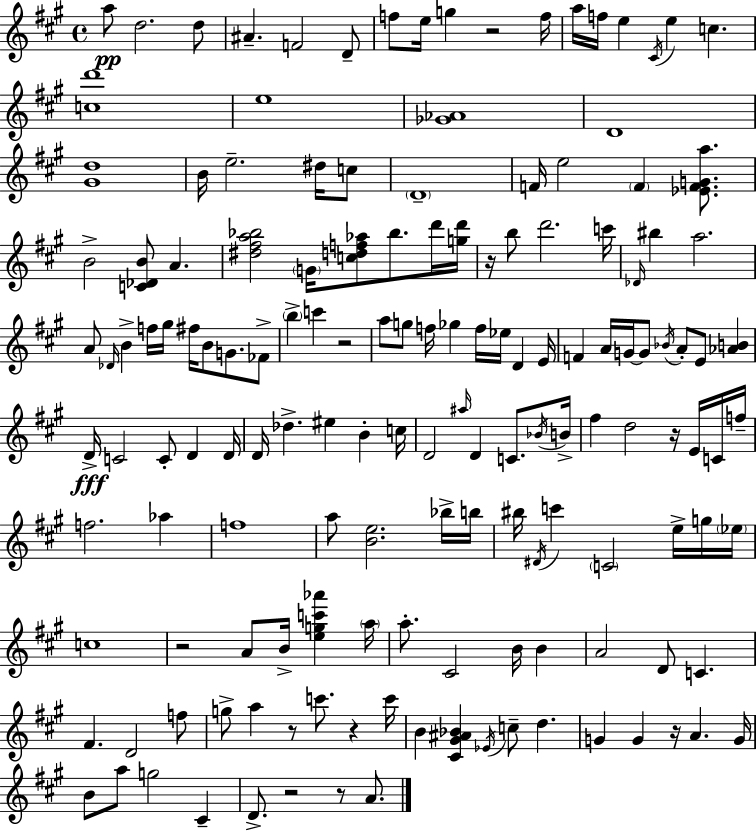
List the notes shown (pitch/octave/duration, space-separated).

A5/e D5/h. D5/e A#4/q. F4/h D4/e F5/e E5/s G5/q R/h F5/s A5/s F5/s E5/q {C#4/s} E5/q C5/q. [C5,D6]/w E5/w [Gb4,Ab4]/w D4/w [G#4,D5]/w B4/s E5/h. D#5/s C5/e D4/w F4/s E5/h F4/q [Eb4,F4,G4,A5]/e. B4/h [C4,Db4,B4]/e A4/q. [D#5,F#5,A5,Bb5]/h G4/s [C5,D5,F5,Ab5]/e Bb5/e. D6/s [G5,D6]/s R/s B5/e D6/h. C6/s {Db4/s} B#5/q A5/h. A4/e {Db4/s} B4/q F5/s G#5/s F#5/s B4/e G4/e. Fb4/e B5/q C6/q R/h A5/e G5/e F5/s Gb5/q F5/s Eb5/s D4/q E4/s F4/q A4/s G4/s G4/e {Bb4/s} A4/e E4/e [Ab4,B4]/q D4/s C4/h C4/e D4/q D4/s D4/s Db5/q. E#5/q B4/q C5/s D4/h {A#5/s} D4/q C4/e. {Bb4/s} B4/s F#5/q D5/h R/s E4/s C4/s F5/s F5/h. Ab5/q F5/w A5/e [B4,E5]/h. Bb5/s B5/s B#5/s {D#4/s} C6/q C4/h E5/s G5/s Eb5/s C5/w R/h A4/e B4/s [E5,G5,C6,Ab6]/q A5/s A5/e. C#4/h B4/s B4/q A4/h D4/e C4/q. F#4/q. D4/h F5/e G5/e A5/q R/e C6/e. R/q C6/s B4/q [C#4,G#4,A#4,Bb4]/q {Eb4/s} C5/e D5/q. G4/q G4/q R/s A4/q. G4/s B4/e A5/e G5/h C#4/q D4/e. R/h R/e A4/e.